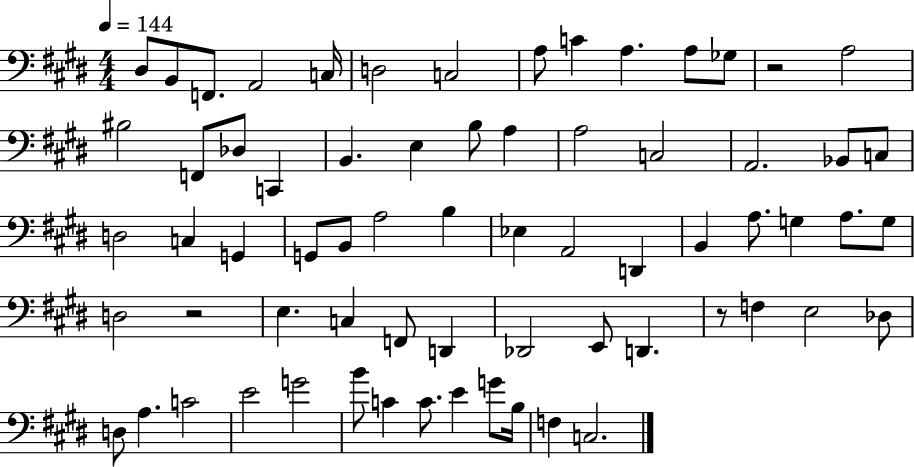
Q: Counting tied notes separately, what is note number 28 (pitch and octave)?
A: C3